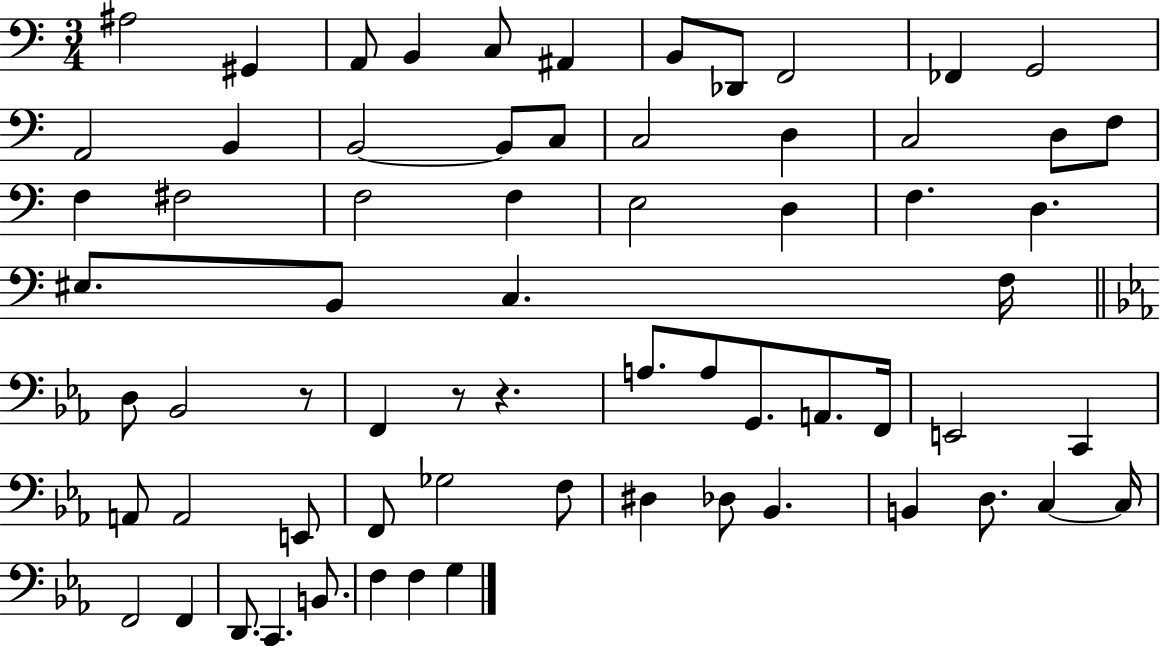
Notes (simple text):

A#3/h G#2/q A2/e B2/q C3/e A#2/q B2/e Db2/e F2/h Fb2/q G2/h A2/h B2/q B2/h B2/e C3/e C3/h D3/q C3/h D3/e F3/e F3/q F#3/h F3/h F3/q E3/h D3/q F3/q. D3/q. E#3/e. B2/e C3/q. F3/s D3/e Bb2/h R/e F2/q R/e R/q. A3/e. A3/e G2/e. A2/e. F2/s E2/h C2/q A2/e A2/h E2/e F2/e Gb3/h F3/e D#3/q Db3/e Bb2/q. B2/q D3/e. C3/q C3/s F2/h F2/q D2/e. C2/q. B2/e. F3/q F3/q G3/q